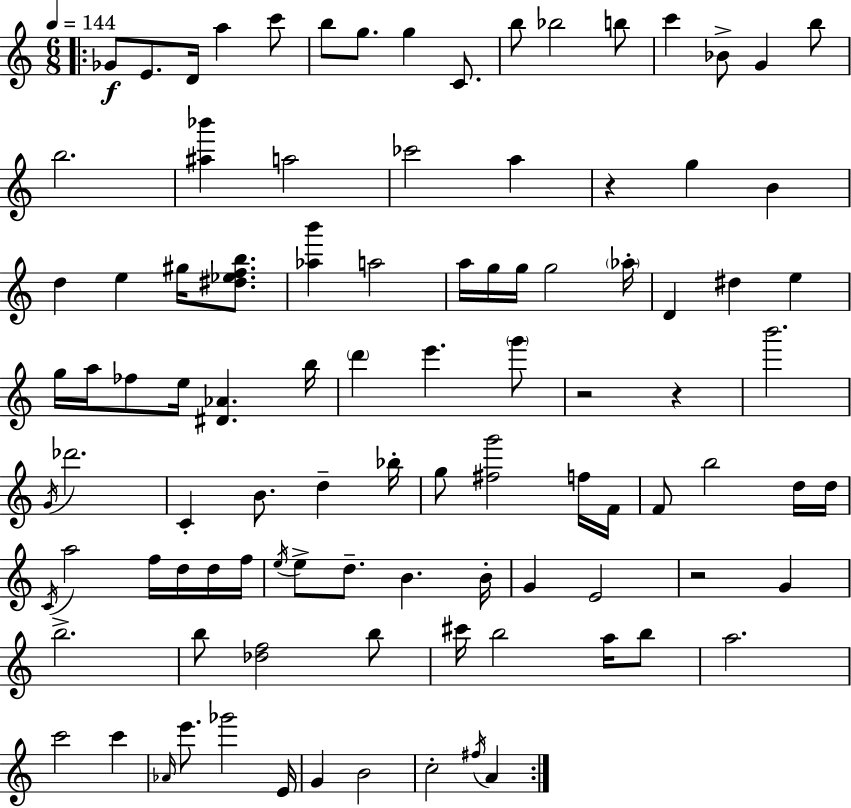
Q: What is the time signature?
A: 6/8